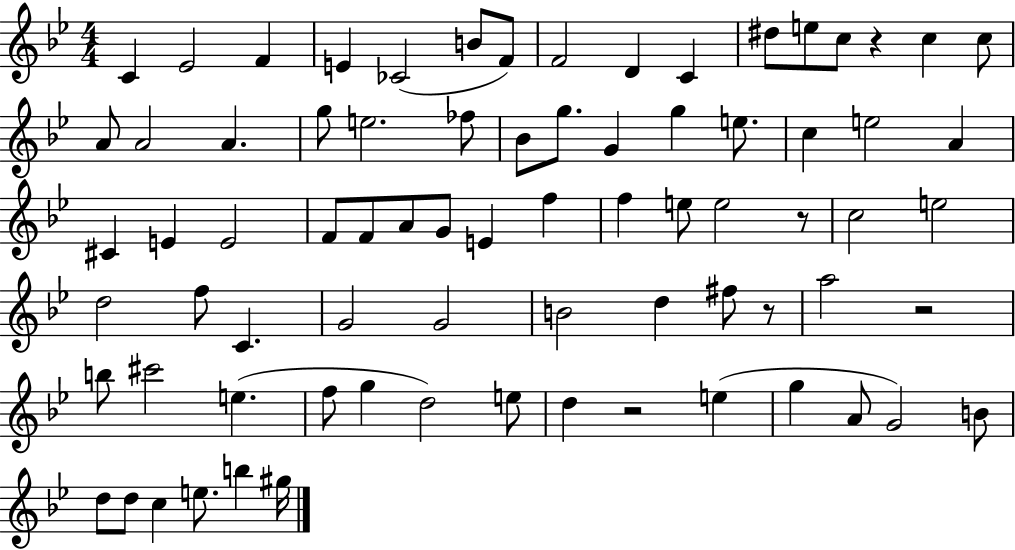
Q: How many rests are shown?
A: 5